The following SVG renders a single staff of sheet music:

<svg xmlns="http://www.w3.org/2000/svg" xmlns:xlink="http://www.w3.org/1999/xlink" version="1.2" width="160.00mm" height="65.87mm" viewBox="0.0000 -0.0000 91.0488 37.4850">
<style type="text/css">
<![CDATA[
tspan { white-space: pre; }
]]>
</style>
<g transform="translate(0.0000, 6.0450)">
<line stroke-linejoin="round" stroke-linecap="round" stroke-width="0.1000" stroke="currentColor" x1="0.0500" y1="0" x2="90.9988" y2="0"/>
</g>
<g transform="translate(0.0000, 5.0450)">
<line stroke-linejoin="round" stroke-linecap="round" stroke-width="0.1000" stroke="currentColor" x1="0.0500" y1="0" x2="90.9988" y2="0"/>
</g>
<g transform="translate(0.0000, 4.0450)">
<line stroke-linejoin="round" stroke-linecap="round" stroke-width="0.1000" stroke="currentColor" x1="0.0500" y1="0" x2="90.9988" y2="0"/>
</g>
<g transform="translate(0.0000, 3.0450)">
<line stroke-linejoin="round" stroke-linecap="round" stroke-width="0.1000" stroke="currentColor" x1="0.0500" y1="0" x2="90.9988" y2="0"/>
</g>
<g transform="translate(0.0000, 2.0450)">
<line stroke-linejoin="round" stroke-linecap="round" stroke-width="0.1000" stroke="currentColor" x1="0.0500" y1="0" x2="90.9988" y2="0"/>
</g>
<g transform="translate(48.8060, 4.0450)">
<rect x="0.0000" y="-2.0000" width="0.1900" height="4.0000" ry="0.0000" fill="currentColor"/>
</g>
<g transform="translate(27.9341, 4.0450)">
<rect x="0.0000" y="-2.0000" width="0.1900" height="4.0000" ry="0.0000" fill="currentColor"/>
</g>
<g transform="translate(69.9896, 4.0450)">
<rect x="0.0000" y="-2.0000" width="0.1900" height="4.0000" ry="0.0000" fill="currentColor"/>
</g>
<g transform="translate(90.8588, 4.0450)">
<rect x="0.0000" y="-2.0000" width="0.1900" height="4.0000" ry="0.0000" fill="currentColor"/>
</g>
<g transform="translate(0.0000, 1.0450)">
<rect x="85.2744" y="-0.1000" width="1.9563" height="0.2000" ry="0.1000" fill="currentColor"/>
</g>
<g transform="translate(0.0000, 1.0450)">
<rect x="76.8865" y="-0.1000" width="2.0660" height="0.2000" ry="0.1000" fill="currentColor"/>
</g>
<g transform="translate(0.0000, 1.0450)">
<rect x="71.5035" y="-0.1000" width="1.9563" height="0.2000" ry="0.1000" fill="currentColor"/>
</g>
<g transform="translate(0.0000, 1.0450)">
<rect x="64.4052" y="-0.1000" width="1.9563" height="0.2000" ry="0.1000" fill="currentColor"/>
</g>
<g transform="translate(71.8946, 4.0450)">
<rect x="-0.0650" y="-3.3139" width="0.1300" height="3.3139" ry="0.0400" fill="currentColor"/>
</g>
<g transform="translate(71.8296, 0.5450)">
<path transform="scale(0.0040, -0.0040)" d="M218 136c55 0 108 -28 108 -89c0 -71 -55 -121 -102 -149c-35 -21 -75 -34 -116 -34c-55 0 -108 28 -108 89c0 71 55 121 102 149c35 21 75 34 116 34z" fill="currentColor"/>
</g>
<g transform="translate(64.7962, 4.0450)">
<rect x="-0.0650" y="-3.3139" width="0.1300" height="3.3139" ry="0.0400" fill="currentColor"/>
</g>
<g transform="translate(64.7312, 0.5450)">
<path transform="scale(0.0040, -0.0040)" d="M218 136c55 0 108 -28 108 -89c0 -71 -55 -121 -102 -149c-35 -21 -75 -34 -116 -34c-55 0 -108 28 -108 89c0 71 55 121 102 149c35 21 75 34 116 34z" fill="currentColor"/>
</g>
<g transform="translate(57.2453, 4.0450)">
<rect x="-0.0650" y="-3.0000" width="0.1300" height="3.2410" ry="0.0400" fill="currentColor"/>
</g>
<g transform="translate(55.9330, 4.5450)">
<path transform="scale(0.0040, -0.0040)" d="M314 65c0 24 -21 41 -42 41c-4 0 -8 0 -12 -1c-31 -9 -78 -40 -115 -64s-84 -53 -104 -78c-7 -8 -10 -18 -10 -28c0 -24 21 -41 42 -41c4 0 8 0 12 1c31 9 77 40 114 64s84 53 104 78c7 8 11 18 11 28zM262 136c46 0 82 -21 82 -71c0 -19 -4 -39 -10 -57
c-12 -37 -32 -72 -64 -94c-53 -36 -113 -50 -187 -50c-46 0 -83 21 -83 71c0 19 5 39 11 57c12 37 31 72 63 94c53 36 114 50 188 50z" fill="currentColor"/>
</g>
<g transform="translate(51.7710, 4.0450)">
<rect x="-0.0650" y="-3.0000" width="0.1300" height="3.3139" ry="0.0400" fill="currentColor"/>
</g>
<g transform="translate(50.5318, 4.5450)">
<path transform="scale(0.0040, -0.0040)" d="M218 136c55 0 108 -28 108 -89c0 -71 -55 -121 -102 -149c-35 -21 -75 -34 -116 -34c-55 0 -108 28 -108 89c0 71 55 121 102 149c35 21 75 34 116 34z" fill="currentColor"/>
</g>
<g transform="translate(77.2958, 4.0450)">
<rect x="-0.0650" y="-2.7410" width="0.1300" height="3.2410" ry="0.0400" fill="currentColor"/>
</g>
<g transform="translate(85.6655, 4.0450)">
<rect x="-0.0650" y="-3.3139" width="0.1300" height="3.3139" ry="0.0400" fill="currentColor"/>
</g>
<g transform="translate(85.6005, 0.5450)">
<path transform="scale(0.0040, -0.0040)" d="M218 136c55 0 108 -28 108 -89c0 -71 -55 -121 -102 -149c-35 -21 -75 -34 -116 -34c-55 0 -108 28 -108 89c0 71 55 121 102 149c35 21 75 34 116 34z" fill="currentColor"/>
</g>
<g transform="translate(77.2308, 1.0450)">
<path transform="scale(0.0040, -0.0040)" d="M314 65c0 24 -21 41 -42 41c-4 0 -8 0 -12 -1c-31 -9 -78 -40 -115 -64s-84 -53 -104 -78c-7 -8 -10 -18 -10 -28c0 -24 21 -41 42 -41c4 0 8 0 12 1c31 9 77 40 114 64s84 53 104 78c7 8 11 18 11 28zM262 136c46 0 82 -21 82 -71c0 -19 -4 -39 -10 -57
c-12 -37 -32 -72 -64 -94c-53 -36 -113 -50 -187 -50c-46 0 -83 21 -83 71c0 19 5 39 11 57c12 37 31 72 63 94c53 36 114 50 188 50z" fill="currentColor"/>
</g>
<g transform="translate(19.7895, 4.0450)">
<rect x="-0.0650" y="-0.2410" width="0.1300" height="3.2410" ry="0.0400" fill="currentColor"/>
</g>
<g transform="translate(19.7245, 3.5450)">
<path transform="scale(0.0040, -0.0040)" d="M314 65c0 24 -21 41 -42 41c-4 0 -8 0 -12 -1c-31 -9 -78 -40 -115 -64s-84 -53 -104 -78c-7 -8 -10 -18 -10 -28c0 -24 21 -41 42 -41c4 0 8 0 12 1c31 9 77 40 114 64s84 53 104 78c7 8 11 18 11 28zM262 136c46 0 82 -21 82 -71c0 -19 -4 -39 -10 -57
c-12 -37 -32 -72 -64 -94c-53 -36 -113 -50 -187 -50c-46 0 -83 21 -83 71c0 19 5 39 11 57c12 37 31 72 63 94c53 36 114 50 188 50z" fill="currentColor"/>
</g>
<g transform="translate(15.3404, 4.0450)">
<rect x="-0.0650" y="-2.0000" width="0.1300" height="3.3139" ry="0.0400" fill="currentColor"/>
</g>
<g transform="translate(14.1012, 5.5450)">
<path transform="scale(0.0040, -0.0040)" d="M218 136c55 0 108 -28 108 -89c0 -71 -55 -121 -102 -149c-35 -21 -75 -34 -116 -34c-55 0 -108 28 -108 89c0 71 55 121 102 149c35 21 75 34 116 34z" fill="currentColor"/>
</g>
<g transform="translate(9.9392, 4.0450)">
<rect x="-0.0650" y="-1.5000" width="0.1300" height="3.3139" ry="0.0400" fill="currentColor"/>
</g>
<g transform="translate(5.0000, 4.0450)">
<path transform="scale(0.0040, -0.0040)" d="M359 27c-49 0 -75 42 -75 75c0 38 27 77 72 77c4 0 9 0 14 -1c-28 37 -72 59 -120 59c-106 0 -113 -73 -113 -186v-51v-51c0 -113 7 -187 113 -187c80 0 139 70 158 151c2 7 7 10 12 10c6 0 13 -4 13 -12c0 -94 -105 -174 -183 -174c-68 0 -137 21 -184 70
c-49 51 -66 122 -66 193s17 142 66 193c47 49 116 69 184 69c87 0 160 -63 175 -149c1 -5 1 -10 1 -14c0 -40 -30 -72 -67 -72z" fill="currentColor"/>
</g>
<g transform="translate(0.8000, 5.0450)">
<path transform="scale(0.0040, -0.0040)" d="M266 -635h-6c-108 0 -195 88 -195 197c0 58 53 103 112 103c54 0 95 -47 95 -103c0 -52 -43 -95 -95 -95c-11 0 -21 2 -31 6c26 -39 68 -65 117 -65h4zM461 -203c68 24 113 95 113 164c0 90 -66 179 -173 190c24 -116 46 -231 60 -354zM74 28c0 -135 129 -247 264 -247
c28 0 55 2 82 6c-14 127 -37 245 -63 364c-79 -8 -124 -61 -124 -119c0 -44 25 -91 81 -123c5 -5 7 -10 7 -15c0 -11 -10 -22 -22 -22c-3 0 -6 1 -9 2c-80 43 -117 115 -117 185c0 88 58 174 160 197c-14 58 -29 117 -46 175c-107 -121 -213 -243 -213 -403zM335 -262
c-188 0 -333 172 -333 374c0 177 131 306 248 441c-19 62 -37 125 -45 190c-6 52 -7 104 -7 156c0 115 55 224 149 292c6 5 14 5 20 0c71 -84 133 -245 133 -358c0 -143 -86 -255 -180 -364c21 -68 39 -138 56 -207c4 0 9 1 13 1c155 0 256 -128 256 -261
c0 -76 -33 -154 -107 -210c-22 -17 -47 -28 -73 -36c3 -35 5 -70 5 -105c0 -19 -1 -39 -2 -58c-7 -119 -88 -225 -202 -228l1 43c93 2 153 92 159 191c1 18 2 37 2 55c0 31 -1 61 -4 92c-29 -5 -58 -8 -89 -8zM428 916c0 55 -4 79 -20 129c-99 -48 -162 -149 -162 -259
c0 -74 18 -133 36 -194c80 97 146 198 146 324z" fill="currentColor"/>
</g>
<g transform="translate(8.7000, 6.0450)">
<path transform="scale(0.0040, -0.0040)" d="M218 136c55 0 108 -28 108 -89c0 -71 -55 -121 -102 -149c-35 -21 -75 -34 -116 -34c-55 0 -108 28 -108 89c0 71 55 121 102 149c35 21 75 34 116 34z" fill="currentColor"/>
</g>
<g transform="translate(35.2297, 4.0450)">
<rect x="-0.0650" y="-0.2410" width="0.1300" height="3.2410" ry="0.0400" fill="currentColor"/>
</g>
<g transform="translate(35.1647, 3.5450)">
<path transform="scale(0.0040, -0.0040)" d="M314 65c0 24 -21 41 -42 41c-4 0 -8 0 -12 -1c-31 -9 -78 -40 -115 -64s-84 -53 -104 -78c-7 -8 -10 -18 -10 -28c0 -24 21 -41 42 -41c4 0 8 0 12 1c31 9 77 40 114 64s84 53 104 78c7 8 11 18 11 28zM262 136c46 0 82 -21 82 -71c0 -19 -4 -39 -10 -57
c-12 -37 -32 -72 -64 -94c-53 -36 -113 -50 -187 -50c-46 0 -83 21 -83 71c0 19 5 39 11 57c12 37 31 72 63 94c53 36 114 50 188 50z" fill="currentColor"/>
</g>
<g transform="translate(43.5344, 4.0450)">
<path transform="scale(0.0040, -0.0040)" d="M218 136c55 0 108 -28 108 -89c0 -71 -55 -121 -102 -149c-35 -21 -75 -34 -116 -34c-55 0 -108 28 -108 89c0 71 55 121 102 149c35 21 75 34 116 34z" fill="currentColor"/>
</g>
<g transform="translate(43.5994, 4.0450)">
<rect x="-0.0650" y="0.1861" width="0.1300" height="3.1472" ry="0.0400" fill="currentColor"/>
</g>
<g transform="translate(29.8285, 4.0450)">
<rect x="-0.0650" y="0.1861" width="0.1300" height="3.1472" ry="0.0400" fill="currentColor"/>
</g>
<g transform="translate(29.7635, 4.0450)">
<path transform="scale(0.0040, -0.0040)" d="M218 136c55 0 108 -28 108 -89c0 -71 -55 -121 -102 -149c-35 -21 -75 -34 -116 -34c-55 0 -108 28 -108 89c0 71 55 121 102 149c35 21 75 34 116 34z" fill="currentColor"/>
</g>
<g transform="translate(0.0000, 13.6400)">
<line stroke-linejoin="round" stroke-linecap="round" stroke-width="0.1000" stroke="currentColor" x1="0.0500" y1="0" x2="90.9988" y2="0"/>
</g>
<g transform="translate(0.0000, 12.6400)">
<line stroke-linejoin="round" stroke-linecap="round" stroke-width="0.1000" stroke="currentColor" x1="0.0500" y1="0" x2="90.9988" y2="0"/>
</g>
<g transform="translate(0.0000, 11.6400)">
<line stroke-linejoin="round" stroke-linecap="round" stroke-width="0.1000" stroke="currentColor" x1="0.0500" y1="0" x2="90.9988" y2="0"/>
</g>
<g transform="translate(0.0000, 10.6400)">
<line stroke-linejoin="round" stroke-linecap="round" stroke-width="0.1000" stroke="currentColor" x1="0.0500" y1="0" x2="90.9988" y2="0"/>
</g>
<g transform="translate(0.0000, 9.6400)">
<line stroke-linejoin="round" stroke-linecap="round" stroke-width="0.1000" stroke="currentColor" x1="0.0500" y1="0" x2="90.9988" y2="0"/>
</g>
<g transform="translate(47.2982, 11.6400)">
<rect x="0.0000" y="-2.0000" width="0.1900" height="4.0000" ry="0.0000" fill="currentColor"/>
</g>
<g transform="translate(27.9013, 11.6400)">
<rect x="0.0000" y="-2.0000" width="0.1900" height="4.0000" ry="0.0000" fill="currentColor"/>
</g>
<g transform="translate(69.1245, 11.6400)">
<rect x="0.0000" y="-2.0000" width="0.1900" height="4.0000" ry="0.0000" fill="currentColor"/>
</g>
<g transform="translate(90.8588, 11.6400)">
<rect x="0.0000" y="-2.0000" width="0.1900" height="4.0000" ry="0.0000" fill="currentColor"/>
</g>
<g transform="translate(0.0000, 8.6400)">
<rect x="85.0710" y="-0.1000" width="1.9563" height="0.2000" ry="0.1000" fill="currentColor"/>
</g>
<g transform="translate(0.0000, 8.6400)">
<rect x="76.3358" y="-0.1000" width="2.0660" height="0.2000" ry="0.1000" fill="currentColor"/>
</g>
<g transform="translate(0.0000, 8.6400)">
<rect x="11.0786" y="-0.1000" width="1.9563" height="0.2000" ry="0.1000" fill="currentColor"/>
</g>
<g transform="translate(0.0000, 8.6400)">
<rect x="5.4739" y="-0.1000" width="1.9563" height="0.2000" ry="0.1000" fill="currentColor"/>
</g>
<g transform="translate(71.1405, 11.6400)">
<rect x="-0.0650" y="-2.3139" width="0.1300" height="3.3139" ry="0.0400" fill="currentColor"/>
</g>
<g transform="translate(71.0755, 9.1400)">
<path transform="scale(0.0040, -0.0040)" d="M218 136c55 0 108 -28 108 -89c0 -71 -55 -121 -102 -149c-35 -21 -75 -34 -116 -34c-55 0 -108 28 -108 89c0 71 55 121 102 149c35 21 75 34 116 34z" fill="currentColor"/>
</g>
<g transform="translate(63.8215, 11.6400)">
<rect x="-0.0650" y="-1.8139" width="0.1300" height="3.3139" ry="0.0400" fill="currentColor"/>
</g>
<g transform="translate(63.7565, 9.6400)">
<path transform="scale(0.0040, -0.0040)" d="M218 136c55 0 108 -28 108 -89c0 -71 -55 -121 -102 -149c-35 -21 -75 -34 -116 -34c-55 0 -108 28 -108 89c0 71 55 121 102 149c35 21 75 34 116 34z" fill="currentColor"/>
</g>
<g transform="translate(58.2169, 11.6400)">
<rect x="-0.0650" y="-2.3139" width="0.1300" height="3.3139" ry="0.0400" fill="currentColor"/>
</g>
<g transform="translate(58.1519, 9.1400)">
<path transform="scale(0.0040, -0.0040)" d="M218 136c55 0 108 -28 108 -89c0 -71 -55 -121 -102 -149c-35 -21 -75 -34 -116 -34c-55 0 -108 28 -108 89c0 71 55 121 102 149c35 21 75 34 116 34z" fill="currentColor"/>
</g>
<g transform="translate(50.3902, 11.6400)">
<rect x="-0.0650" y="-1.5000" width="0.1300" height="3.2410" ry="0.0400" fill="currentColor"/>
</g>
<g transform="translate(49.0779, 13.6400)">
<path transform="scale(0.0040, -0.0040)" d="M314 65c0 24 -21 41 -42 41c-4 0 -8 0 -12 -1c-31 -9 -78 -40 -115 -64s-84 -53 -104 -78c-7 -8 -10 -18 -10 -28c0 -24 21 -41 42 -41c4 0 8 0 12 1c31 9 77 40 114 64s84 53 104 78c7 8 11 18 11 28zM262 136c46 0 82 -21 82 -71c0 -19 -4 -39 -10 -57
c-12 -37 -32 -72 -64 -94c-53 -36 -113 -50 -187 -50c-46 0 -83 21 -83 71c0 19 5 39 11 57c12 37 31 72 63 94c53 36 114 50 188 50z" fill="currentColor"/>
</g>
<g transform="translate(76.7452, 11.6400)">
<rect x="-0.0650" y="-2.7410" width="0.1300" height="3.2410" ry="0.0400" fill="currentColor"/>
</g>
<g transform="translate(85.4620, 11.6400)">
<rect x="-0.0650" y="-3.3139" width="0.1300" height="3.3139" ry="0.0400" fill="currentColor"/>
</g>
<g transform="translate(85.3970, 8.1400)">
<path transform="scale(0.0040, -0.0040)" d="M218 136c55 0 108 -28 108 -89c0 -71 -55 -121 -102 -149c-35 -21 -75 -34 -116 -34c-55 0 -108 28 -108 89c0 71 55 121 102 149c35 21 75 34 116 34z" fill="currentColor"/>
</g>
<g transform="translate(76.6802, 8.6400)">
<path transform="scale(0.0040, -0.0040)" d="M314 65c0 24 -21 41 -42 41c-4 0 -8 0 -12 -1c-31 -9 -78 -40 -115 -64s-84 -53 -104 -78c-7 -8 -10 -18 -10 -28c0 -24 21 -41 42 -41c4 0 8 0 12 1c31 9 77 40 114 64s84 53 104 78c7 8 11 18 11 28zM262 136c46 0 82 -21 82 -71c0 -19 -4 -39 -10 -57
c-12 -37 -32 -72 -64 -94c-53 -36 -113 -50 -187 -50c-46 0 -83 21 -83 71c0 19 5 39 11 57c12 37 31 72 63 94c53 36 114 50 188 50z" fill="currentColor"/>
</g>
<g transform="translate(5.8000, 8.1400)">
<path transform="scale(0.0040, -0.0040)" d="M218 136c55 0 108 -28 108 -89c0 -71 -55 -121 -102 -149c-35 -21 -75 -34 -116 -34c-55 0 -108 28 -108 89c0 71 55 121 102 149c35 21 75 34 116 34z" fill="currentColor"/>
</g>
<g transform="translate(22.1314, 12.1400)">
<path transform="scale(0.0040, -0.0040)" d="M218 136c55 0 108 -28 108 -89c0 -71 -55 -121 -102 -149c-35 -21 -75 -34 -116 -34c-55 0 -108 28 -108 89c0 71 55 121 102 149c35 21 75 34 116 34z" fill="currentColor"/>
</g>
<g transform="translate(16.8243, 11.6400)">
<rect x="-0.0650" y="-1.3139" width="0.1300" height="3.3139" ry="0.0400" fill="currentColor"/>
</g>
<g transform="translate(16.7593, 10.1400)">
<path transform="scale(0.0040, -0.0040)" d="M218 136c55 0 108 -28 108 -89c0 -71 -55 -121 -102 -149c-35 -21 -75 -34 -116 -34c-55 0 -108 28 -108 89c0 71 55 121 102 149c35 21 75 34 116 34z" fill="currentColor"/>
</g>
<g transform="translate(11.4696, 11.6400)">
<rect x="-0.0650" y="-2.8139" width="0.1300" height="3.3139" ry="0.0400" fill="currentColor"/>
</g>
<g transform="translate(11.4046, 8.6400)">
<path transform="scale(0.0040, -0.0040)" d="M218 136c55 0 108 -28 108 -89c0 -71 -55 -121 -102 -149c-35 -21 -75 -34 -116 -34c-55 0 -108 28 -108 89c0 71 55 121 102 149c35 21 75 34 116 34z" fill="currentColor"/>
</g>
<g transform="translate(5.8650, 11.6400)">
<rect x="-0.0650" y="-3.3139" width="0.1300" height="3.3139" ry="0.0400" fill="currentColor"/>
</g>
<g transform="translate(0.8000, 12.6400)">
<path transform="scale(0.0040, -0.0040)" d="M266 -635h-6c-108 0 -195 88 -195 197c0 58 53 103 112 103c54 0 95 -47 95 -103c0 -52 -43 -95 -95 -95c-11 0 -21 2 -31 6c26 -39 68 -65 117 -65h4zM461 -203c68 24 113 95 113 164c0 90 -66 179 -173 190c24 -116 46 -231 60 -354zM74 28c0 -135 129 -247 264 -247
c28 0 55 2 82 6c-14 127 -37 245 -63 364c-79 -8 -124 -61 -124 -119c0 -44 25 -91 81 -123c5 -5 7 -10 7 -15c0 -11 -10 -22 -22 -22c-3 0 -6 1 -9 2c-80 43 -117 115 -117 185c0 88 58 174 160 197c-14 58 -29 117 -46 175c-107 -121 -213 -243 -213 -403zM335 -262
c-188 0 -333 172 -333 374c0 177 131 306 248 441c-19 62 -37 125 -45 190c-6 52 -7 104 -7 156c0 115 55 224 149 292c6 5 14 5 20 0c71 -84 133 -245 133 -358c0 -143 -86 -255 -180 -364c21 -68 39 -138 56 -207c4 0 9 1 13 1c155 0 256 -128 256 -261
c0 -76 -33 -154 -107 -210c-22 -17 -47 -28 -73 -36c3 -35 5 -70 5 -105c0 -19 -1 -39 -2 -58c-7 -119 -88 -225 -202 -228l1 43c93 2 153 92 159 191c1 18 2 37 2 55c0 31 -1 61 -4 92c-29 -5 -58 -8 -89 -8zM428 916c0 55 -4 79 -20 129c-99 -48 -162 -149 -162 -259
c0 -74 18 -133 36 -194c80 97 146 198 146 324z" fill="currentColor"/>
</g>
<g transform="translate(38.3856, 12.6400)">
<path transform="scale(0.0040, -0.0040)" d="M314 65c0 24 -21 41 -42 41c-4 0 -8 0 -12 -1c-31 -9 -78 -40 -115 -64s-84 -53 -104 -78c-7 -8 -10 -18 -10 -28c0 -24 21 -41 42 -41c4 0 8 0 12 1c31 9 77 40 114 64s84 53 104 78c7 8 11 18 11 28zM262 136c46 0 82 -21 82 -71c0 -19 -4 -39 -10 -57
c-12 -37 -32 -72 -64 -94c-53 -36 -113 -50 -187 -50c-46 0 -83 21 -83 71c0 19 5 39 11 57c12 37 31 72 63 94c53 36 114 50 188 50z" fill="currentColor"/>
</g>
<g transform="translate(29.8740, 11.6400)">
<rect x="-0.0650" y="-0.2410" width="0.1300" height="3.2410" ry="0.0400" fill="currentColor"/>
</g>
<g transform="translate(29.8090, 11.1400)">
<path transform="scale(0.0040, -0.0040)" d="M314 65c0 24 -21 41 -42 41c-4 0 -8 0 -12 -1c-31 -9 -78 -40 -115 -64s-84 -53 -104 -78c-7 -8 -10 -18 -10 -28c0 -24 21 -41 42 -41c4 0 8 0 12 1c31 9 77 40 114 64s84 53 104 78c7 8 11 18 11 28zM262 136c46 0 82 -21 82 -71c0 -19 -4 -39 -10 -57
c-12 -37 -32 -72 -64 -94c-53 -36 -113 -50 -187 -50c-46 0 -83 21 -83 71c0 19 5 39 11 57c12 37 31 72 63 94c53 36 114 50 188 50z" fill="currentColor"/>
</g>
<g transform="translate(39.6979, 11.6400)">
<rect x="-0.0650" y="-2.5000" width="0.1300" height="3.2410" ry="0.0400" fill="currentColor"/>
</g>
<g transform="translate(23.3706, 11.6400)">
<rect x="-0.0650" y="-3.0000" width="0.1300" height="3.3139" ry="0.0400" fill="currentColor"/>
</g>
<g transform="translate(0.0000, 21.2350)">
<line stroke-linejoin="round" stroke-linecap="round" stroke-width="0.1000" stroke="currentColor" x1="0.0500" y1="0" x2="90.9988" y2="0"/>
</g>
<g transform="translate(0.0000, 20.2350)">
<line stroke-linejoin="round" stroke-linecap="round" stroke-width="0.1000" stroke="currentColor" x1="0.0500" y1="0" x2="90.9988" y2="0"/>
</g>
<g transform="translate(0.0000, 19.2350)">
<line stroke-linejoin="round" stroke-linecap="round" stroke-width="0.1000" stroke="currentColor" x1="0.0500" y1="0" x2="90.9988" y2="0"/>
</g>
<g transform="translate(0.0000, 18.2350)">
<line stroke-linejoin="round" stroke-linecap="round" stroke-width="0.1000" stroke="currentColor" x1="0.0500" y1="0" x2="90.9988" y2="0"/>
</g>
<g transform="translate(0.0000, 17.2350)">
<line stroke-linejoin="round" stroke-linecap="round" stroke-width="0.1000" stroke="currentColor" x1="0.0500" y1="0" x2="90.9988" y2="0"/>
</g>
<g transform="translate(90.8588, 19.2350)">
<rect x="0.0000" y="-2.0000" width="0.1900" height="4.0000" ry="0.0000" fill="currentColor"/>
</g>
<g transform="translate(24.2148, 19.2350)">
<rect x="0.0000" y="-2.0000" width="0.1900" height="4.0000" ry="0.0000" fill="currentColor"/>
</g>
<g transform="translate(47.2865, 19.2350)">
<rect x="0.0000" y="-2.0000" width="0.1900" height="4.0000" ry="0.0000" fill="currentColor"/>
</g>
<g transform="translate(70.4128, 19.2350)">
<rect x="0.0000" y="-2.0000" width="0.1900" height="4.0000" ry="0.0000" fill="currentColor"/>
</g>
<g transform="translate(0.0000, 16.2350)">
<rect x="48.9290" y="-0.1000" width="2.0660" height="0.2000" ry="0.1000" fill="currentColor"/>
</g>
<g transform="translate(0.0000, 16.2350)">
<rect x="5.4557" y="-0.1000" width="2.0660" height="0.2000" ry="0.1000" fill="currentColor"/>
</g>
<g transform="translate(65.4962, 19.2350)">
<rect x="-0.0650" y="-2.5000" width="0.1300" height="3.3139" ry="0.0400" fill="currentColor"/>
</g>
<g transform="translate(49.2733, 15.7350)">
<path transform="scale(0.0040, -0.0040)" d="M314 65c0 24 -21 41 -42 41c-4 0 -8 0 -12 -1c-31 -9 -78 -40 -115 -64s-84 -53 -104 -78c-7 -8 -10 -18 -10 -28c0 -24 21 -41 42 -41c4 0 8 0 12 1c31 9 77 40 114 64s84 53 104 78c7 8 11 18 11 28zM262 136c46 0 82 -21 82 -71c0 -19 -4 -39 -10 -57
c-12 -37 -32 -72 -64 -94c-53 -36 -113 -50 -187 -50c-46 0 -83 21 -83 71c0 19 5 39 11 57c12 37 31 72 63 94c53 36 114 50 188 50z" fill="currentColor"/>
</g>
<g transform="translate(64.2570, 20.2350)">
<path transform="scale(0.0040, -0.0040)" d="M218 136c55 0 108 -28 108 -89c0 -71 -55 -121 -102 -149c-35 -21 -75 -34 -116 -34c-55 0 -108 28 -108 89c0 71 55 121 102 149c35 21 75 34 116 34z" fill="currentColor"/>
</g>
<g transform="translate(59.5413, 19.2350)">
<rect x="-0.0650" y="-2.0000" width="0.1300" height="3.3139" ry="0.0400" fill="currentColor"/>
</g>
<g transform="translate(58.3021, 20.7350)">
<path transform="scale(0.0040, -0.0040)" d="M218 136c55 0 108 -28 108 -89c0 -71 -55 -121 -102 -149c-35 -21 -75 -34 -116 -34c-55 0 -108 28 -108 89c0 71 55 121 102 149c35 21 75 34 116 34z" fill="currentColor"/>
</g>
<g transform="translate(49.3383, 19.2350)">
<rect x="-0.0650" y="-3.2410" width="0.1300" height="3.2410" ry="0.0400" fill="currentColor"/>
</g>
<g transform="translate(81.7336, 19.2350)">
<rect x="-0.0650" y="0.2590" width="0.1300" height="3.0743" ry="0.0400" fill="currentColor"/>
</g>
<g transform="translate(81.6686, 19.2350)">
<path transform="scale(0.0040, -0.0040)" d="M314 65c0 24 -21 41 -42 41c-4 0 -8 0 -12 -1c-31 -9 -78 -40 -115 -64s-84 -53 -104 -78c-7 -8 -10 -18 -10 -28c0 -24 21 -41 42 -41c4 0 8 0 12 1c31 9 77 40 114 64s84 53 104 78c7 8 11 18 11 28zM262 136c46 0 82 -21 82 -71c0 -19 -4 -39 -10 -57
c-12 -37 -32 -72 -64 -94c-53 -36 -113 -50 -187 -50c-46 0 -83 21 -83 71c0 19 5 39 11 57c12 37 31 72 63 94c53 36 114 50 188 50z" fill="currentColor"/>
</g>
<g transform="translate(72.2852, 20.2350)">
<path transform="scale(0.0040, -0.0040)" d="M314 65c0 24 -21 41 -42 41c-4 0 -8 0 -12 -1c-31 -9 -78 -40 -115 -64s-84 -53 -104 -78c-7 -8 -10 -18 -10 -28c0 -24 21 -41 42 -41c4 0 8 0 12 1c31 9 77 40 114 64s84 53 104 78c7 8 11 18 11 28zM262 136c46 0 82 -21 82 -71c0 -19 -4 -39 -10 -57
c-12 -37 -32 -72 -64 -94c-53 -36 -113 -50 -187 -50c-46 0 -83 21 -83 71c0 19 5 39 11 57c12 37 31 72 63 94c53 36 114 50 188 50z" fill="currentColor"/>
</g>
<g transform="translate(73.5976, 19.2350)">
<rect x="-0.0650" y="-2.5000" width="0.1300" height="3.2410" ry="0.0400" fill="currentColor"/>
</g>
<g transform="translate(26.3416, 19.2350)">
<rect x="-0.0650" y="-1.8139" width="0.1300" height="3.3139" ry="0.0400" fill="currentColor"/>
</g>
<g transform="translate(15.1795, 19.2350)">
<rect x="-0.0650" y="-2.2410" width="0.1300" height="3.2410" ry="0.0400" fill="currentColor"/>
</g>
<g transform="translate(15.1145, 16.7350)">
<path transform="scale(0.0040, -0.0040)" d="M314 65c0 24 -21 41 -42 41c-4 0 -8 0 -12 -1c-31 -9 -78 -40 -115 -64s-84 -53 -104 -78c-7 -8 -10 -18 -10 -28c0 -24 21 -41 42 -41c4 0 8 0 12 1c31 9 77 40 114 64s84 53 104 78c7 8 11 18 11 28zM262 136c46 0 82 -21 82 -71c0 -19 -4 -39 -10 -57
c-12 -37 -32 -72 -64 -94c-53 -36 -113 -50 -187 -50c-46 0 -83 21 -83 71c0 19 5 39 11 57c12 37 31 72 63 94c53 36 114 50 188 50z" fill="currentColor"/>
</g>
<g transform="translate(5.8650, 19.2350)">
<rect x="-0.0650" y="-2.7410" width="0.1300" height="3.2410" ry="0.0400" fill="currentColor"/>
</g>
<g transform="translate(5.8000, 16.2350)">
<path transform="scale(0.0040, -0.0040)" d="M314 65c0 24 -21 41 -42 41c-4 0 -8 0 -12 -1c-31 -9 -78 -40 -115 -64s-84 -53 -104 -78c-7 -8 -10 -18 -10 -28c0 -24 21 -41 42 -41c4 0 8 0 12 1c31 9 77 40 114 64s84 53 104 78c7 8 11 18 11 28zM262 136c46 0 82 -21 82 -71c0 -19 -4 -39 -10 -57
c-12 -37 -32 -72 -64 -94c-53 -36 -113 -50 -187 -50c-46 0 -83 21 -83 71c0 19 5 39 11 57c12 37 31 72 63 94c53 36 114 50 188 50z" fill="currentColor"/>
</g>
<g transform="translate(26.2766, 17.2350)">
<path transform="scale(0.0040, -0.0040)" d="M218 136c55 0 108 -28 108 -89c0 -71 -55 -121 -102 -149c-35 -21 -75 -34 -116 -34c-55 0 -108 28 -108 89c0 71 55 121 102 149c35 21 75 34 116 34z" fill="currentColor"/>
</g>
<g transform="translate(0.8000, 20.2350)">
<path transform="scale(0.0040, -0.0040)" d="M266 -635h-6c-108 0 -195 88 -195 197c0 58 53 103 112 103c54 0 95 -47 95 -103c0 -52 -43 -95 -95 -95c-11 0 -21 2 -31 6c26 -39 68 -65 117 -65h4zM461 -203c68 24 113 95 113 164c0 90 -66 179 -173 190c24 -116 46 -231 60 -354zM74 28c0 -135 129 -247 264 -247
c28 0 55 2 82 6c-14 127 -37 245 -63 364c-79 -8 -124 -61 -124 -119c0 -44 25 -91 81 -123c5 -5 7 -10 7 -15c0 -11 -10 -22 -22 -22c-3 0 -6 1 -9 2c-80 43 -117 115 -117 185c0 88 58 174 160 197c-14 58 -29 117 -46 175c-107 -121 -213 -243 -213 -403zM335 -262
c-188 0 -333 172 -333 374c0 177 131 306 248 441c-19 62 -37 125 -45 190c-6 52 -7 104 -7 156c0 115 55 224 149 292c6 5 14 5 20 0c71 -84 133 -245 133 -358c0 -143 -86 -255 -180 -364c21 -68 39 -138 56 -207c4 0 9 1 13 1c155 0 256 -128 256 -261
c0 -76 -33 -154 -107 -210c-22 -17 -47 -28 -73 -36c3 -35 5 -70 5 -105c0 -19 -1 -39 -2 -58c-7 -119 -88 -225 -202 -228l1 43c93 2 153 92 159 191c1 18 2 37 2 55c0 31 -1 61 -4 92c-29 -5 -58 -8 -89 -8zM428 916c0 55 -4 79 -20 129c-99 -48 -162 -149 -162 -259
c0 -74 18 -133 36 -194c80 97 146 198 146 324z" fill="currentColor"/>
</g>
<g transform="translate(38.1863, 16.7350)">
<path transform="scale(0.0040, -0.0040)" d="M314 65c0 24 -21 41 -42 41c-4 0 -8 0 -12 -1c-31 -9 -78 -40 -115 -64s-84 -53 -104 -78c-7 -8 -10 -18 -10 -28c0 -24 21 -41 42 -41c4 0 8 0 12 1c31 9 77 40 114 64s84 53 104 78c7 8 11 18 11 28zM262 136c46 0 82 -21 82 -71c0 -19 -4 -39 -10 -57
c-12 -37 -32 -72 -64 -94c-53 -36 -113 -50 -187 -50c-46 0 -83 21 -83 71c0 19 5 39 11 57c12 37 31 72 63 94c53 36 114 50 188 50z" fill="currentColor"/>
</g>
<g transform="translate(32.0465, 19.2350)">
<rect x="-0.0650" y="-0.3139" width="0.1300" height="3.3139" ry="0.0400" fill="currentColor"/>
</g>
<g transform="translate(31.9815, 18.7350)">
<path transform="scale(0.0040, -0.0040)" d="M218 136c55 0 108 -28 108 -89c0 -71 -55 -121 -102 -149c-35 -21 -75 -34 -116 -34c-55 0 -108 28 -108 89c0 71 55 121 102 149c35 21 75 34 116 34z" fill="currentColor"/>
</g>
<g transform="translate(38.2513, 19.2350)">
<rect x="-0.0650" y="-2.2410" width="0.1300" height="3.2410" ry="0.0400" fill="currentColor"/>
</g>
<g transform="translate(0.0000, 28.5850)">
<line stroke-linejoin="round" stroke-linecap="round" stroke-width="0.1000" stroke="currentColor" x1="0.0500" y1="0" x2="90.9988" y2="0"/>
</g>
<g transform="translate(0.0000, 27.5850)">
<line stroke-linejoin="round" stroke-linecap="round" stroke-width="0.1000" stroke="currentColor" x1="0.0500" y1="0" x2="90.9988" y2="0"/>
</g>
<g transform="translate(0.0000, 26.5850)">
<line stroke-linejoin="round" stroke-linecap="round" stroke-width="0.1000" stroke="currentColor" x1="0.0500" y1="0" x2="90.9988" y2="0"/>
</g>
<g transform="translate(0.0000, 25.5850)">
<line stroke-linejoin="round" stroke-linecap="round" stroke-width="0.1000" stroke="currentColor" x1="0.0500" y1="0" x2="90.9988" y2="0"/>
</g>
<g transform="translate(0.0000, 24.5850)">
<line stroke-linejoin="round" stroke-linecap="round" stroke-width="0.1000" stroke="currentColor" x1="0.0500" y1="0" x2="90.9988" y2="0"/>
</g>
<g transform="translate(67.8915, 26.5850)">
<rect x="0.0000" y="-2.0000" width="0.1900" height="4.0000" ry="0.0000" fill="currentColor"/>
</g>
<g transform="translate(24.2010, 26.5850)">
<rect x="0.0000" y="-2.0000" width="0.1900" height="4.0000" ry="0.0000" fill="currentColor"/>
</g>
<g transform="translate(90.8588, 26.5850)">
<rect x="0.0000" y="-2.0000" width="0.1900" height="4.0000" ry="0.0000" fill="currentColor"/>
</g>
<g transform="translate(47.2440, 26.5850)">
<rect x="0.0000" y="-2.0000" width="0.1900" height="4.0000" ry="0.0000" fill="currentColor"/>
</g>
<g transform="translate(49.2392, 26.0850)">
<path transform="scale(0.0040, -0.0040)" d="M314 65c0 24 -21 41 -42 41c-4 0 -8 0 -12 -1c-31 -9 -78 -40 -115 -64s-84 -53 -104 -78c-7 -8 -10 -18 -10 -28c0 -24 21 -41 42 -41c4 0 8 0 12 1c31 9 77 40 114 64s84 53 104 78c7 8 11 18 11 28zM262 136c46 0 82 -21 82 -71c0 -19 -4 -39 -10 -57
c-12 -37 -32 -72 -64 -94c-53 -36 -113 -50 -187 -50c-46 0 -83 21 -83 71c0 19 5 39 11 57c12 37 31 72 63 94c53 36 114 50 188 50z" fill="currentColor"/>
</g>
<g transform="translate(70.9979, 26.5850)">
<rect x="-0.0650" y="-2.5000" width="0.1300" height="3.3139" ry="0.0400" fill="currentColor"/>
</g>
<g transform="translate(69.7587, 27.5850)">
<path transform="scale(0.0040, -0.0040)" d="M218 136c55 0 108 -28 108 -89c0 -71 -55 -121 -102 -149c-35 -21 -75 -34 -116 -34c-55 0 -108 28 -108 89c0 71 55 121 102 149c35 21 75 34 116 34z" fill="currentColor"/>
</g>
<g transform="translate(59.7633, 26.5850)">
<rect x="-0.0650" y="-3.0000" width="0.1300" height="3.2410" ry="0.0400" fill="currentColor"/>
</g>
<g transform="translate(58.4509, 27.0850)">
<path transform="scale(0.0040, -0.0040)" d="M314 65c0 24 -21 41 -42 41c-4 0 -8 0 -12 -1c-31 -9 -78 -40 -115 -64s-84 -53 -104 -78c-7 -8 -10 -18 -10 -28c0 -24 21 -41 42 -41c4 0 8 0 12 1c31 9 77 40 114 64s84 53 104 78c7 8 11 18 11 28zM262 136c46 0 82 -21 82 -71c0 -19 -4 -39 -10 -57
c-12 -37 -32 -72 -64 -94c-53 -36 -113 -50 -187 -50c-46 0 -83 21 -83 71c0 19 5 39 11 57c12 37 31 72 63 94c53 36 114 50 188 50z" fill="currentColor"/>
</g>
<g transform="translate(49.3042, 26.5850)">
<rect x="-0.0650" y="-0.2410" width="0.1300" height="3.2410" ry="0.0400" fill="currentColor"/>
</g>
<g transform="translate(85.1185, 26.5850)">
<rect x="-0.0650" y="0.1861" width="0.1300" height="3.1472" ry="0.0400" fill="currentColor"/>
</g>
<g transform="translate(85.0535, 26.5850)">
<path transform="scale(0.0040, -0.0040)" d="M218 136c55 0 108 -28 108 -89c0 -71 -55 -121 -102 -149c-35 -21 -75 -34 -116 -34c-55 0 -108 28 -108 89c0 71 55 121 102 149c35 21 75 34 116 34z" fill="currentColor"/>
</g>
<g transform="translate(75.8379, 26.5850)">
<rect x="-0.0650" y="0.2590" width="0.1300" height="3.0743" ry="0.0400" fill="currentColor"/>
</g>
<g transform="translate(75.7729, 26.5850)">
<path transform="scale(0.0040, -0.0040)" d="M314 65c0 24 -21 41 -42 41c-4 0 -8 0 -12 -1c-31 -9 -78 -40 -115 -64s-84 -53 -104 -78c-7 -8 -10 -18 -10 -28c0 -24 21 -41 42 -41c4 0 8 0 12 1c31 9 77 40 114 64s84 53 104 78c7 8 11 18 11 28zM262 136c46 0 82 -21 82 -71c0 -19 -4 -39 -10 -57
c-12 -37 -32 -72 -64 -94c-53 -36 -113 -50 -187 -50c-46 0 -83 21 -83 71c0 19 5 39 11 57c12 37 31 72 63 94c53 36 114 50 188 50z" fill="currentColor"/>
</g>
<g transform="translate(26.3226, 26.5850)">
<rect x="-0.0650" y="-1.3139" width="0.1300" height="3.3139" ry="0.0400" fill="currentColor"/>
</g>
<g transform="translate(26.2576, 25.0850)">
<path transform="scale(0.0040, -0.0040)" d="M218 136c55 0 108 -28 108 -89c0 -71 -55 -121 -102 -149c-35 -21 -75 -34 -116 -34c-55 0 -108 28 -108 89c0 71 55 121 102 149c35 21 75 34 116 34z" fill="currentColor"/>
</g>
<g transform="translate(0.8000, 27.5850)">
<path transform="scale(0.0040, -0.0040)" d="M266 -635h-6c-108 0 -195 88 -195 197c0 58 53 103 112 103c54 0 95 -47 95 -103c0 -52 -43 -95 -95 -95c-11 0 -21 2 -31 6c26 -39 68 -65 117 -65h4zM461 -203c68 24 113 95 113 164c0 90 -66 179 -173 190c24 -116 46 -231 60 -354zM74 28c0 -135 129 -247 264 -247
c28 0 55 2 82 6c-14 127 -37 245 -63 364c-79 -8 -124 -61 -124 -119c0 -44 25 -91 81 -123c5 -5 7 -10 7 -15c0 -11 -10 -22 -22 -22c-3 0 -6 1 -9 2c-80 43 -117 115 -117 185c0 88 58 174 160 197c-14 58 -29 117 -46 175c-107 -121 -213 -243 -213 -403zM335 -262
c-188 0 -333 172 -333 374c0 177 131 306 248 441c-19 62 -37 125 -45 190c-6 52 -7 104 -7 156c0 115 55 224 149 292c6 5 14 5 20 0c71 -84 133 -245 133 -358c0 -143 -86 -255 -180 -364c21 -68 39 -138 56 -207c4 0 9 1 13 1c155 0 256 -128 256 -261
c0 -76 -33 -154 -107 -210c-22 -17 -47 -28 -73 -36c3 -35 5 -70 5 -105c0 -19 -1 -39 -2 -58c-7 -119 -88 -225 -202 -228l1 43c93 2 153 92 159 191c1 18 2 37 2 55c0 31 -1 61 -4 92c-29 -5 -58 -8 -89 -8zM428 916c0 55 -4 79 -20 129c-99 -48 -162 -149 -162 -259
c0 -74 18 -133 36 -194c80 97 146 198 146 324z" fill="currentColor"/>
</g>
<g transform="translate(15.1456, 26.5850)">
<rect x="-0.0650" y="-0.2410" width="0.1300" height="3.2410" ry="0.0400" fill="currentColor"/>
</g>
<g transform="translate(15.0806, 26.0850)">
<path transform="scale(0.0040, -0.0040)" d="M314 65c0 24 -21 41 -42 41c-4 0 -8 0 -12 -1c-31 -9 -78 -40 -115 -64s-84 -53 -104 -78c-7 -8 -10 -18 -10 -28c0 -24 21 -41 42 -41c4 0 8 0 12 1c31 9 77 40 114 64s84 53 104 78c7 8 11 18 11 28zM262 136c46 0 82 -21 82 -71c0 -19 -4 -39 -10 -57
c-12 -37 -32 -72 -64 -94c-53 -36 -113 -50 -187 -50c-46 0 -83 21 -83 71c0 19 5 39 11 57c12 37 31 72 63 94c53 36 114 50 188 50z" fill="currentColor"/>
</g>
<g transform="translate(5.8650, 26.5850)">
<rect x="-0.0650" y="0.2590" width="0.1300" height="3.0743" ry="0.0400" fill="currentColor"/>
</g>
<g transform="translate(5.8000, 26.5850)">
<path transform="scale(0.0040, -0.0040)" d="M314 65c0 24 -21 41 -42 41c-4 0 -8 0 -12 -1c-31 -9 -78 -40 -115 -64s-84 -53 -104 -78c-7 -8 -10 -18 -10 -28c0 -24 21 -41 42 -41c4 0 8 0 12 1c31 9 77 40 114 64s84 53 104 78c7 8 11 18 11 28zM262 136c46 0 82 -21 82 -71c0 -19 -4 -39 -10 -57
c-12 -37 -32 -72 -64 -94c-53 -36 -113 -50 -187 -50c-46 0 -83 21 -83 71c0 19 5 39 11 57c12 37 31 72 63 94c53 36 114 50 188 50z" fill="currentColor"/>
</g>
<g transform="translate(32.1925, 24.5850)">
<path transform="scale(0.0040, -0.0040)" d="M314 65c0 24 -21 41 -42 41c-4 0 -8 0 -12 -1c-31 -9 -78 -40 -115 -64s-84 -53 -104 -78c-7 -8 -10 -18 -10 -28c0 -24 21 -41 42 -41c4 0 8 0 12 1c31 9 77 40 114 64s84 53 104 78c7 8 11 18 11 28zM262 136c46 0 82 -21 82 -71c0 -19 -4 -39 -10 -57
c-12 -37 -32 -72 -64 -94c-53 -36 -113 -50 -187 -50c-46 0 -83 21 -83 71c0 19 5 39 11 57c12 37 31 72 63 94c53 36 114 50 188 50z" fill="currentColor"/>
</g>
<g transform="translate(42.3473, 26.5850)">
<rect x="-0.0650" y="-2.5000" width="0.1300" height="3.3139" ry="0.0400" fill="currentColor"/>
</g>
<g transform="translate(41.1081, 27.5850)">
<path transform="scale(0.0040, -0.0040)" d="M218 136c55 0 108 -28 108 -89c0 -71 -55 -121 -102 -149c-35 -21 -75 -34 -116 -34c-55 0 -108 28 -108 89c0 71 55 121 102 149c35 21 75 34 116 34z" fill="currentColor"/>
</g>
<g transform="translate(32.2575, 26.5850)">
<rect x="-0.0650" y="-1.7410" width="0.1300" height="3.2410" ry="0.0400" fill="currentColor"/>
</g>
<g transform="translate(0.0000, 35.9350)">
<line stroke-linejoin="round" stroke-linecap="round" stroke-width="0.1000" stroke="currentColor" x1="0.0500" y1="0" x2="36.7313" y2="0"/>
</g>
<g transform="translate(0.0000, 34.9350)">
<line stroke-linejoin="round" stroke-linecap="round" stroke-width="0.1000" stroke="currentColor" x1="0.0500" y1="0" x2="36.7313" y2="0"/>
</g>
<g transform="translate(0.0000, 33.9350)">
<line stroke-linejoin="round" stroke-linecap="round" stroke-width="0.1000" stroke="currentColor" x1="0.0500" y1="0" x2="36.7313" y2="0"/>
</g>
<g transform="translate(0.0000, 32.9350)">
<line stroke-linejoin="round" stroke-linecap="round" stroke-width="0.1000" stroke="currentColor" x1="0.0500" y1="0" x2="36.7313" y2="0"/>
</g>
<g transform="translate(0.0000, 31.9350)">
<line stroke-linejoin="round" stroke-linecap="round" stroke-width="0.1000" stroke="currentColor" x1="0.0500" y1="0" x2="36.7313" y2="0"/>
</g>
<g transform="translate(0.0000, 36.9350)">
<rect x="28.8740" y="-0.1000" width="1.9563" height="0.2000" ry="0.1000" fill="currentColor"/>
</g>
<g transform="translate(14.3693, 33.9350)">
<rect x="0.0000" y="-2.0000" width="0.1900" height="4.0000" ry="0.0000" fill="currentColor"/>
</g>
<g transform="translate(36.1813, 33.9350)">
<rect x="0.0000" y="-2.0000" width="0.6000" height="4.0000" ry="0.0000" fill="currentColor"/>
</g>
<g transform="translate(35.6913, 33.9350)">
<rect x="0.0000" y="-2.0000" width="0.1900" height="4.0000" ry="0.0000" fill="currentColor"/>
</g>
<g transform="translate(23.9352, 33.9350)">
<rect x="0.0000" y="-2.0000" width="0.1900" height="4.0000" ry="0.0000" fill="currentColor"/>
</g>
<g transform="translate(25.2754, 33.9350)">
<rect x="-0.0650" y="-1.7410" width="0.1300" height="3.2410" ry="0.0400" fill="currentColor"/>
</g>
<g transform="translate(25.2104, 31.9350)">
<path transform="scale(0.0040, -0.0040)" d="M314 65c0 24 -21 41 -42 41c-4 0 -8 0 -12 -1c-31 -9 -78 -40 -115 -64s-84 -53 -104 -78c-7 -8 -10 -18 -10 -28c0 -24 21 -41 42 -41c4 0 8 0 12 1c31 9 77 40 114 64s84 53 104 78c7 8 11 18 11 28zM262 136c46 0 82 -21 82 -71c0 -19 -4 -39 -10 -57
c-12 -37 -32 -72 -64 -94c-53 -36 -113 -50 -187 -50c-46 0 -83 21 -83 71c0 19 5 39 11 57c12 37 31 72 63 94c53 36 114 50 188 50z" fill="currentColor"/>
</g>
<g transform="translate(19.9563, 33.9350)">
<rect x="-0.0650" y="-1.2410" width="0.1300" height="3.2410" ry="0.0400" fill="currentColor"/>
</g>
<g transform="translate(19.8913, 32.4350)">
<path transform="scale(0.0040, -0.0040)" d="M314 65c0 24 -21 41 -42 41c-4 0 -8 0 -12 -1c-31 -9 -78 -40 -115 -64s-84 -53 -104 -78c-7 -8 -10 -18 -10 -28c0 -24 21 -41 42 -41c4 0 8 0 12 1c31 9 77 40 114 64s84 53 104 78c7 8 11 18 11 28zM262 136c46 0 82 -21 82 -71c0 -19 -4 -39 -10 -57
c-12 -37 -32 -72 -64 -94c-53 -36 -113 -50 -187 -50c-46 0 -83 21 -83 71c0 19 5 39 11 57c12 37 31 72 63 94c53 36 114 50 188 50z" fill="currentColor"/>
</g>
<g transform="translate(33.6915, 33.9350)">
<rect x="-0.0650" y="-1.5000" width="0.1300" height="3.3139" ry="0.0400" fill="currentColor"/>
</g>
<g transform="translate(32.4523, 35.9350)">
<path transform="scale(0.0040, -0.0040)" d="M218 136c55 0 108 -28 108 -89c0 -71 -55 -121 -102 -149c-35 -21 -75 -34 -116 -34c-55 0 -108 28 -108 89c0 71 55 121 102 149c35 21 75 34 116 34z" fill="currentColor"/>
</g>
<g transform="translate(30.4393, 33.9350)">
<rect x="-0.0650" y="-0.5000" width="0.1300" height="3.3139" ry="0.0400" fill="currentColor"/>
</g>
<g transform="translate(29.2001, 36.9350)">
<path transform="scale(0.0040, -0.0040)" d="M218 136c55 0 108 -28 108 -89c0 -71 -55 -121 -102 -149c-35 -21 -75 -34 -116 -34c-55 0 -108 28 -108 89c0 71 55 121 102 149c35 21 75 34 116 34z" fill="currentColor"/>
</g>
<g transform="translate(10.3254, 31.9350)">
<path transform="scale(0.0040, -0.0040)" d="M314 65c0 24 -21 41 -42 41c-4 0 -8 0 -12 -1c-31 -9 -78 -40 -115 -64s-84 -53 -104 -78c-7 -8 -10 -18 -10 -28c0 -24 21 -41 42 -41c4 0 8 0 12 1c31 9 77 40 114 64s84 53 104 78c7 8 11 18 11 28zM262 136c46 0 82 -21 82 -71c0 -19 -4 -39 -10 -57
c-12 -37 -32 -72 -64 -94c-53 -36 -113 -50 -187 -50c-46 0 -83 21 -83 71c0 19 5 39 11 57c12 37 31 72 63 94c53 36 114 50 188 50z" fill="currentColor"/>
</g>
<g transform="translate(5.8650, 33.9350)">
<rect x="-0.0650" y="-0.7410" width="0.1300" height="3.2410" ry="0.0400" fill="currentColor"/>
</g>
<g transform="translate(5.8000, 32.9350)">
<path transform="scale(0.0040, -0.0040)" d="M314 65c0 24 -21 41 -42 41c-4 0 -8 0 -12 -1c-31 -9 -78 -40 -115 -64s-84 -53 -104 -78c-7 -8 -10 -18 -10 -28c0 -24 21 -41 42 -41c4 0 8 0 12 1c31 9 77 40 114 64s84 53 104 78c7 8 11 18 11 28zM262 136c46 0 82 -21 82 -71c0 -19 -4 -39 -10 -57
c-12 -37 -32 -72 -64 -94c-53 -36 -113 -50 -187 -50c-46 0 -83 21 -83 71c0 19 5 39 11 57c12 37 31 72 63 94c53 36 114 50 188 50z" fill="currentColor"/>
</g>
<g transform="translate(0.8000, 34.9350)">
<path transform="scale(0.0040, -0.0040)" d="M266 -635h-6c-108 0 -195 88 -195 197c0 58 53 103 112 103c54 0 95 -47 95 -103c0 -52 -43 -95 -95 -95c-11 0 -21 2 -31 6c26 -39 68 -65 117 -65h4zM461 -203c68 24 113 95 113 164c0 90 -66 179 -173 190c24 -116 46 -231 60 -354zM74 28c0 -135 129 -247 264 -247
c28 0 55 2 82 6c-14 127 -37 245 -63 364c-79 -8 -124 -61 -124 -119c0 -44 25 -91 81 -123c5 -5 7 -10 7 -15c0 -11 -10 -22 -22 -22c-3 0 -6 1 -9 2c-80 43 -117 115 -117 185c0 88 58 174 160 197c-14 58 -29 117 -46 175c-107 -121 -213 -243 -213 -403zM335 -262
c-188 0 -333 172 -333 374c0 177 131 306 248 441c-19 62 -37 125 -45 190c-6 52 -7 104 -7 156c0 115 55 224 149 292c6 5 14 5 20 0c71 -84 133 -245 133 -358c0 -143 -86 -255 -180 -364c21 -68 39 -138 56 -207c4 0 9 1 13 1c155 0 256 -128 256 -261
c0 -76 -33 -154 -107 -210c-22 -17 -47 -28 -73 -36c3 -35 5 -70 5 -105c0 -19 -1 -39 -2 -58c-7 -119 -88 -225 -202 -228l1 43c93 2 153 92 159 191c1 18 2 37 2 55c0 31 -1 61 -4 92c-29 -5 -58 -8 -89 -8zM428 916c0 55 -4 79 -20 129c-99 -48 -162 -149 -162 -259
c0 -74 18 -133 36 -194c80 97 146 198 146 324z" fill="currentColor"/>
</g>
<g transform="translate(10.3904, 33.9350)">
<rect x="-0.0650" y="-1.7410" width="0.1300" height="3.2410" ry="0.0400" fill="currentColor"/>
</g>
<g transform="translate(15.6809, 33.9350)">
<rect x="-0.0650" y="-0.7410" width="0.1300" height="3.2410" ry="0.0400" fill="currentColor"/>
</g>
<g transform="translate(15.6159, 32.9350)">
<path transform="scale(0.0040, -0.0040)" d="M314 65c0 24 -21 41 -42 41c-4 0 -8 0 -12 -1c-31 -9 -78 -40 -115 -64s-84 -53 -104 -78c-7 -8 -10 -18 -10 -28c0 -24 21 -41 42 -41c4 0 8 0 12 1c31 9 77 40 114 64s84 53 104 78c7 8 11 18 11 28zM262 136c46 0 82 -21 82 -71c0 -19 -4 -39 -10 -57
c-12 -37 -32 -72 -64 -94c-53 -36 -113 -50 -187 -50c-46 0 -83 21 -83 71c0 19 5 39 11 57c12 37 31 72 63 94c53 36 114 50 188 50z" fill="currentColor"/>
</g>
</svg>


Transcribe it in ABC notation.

X:1
T:
M:C
L:1/8
K:C
E2 F2 c4 | B2 c4 B2 | A2 A4 b2 | b2 a4 b2 |
b2 a2 e2 A2 | c4 G4 | E4 g2 f2 | g2 a4 b2 |
a4 g4 | f2 c2 g4 | b4 F2 G2 | G4 B4 |
B4 c4 | e2 f4 G2 | c4 A4 | G2 B4 B2 |
d4 f4 | d4 e4 | f4 C2 E2 |]